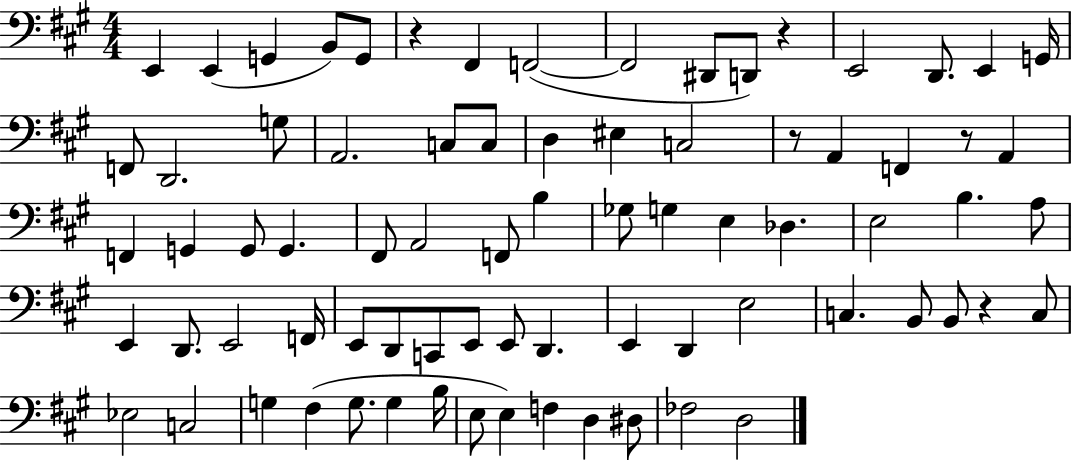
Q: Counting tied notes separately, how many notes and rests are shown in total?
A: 77